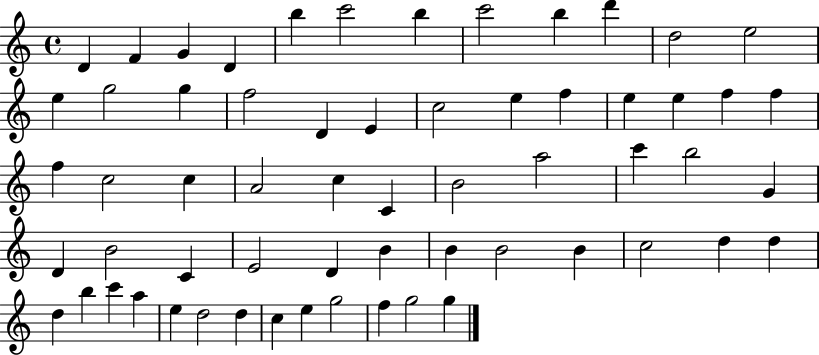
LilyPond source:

{
  \clef treble
  \time 4/4
  \defaultTimeSignature
  \key c \major
  d'4 f'4 g'4 d'4 | b''4 c'''2 b''4 | c'''2 b''4 d'''4 | d''2 e''2 | \break e''4 g''2 g''4 | f''2 d'4 e'4 | c''2 e''4 f''4 | e''4 e''4 f''4 f''4 | \break f''4 c''2 c''4 | a'2 c''4 c'4 | b'2 a''2 | c'''4 b''2 g'4 | \break d'4 b'2 c'4 | e'2 d'4 b'4 | b'4 b'2 b'4 | c''2 d''4 d''4 | \break d''4 b''4 c'''4 a''4 | e''4 d''2 d''4 | c''4 e''4 g''2 | f''4 g''2 g''4 | \break \bar "|."
}